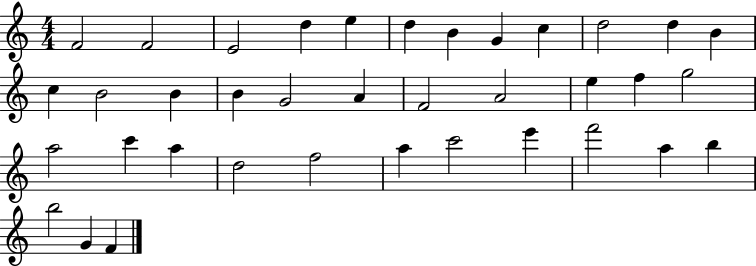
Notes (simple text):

F4/h F4/h E4/h D5/q E5/q D5/q B4/q G4/q C5/q D5/h D5/q B4/q C5/q B4/h B4/q B4/q G4/h A4/q F4/h A4/h E5/q F5/q G5/h A5/h C6/q A5/q D5/h F5/h A5/q C6/h E6/q F6/h A5/q B5/q B5/h G4/q F4/q